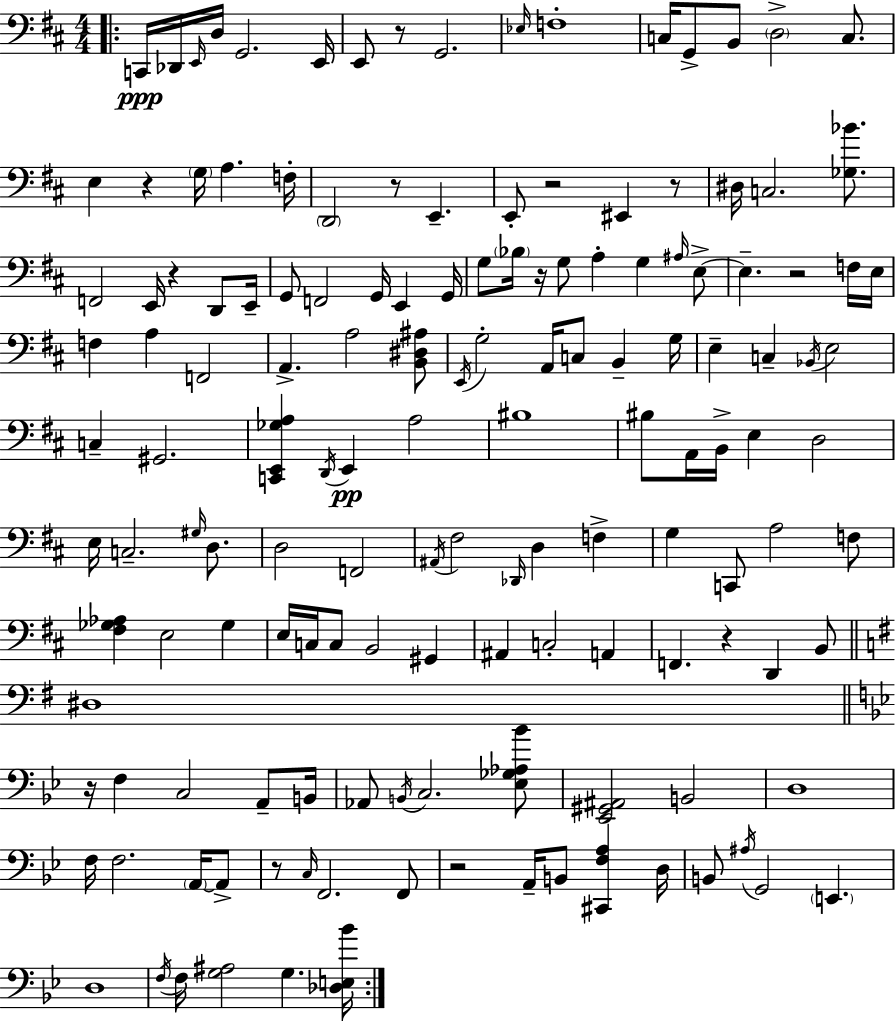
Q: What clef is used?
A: bass